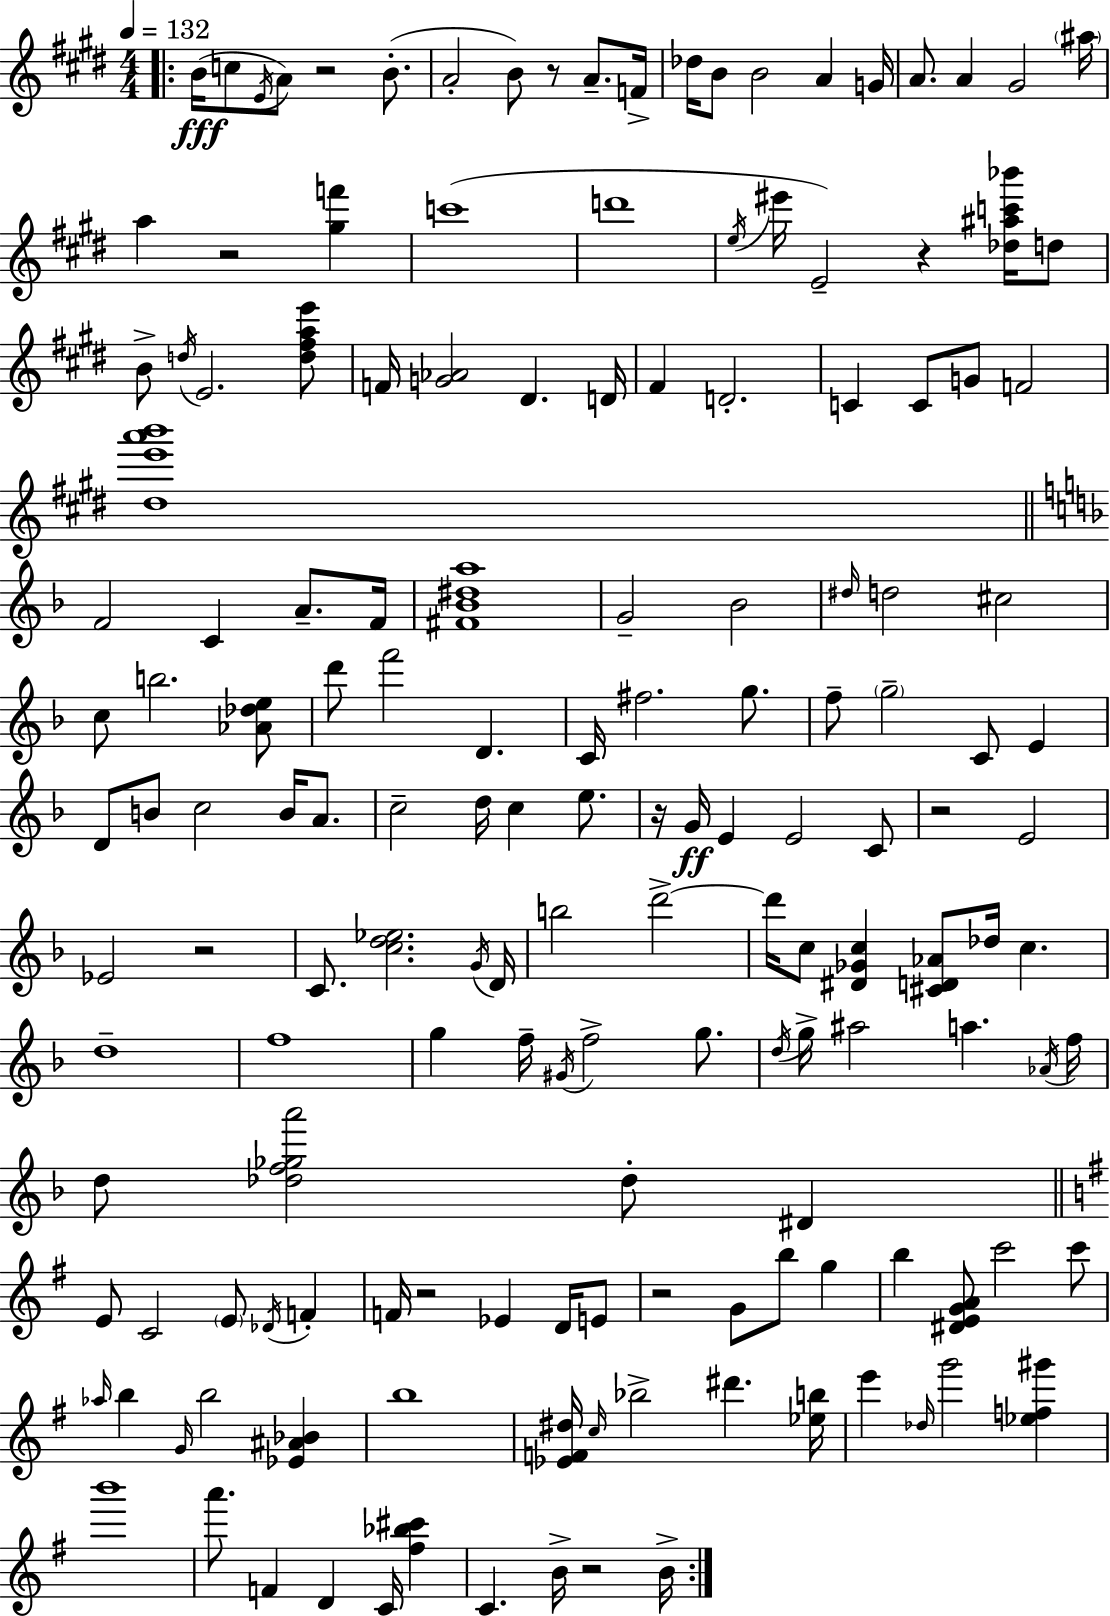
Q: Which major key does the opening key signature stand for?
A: E major